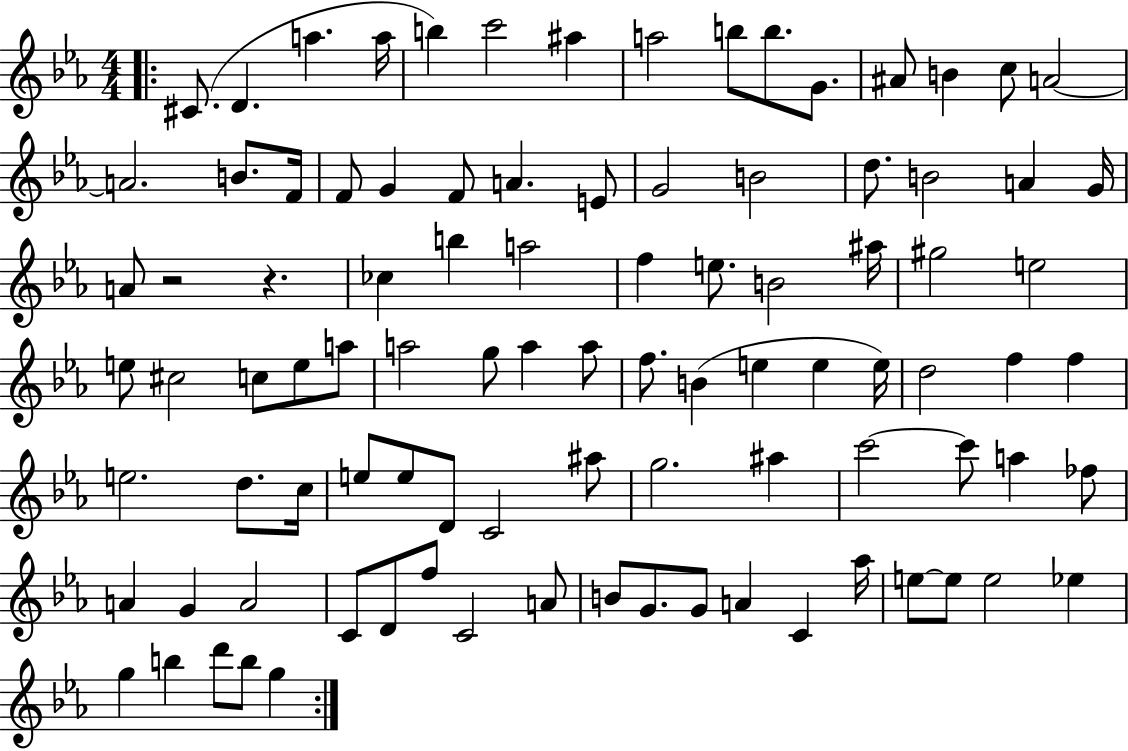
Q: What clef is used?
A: treble